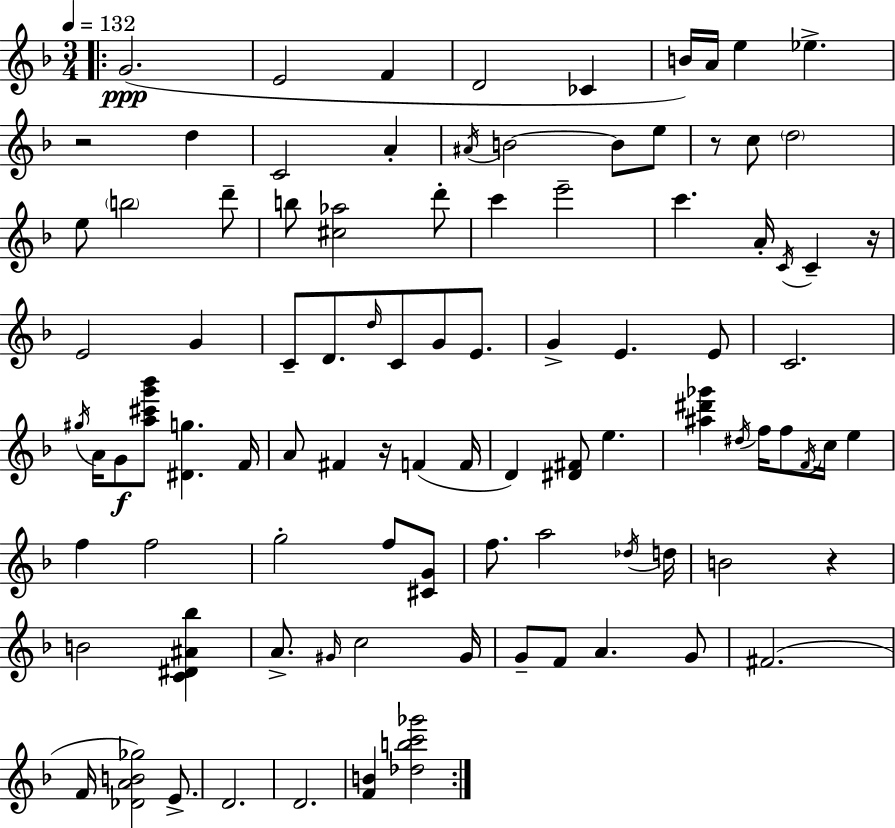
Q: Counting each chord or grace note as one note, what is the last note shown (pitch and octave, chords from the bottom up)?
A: [Db5,B5,C6,Gb6]